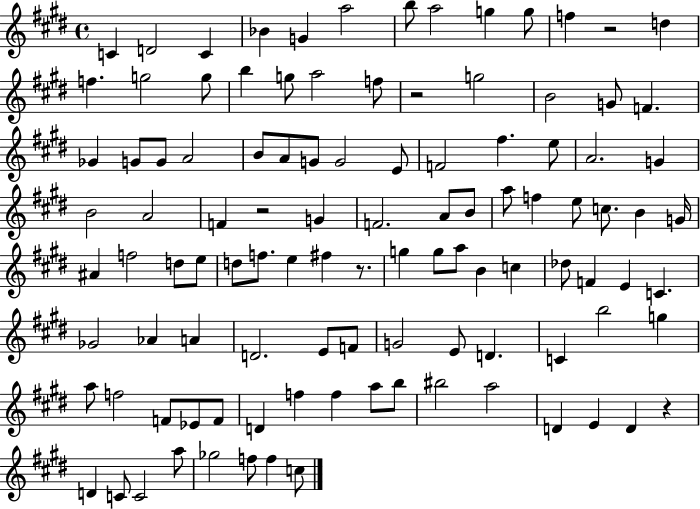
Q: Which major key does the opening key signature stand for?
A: E major